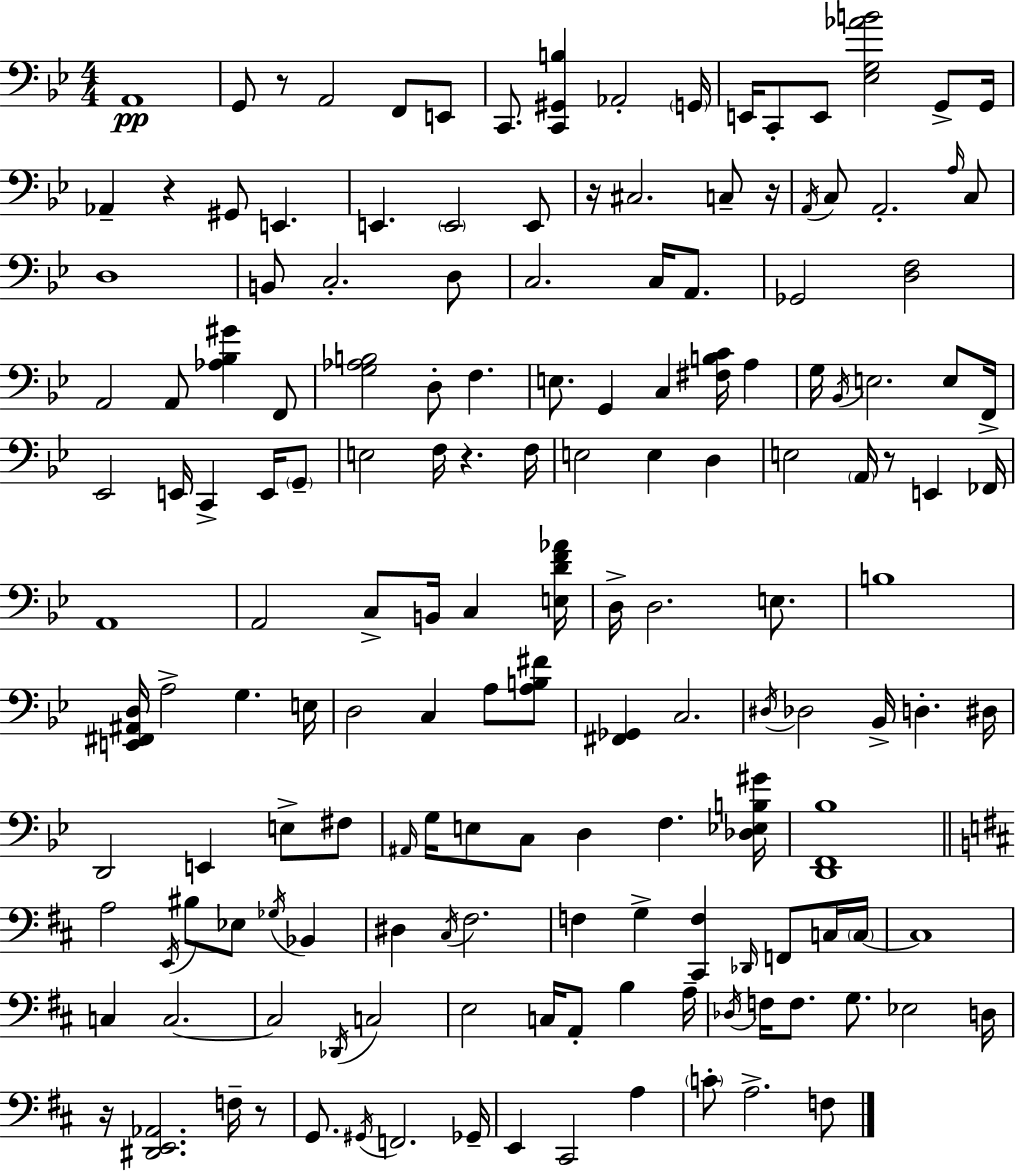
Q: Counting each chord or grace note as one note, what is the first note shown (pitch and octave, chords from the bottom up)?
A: A2